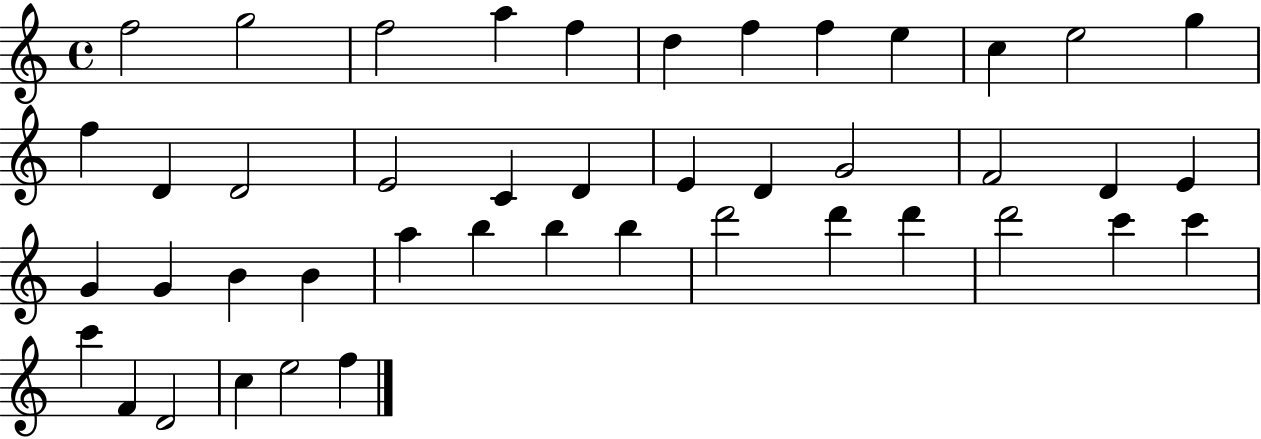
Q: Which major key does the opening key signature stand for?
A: C major